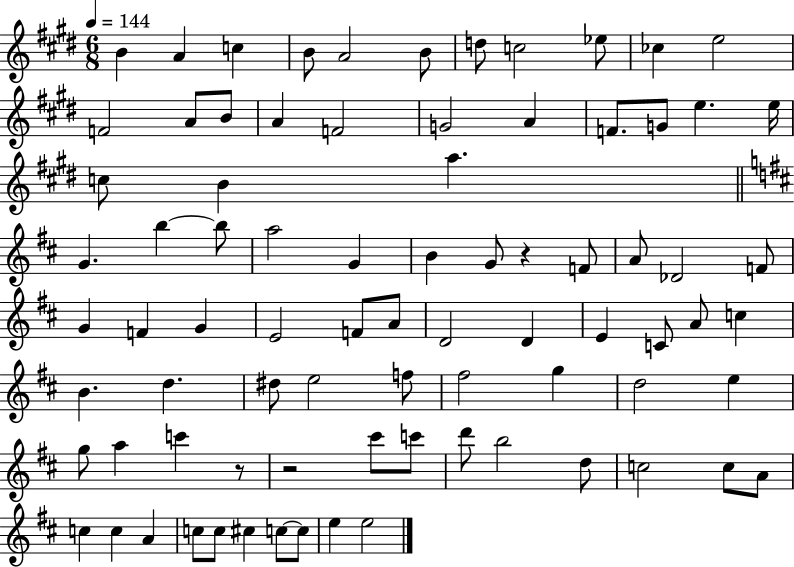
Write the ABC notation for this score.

X:1
T:
M:6/8
L:1/8
Q:1/4=144
K:E
B2 A2 =c2 | B A4 B | =d =c4 _e | _c2 e4 |
=F4 A B | A2 =F4 | =G4 A2 | =F3/2 =G e3 e/2 |
=c B2 a3 ||
K:D
G3 b2- b | a4 G2 | B2 G z2 =F | A _D4 =F |
G2 =F2 G2 | E4 =F A | D4 D2 | E2 =C A =c2 |
B3 d3 | ^d e4 =f | f4 g2 | d4 e2 |
g a2 =c'2 z | z4 c' =c' | d' b4 d | =c4 =c A |
=c2 =c2 A2 | =c =c ^c2 =c- =c | e2 e4 |]